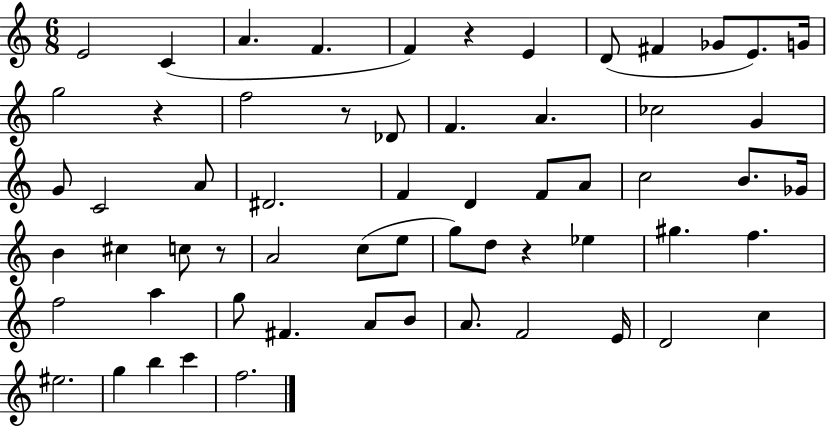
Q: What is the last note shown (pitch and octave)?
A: F5